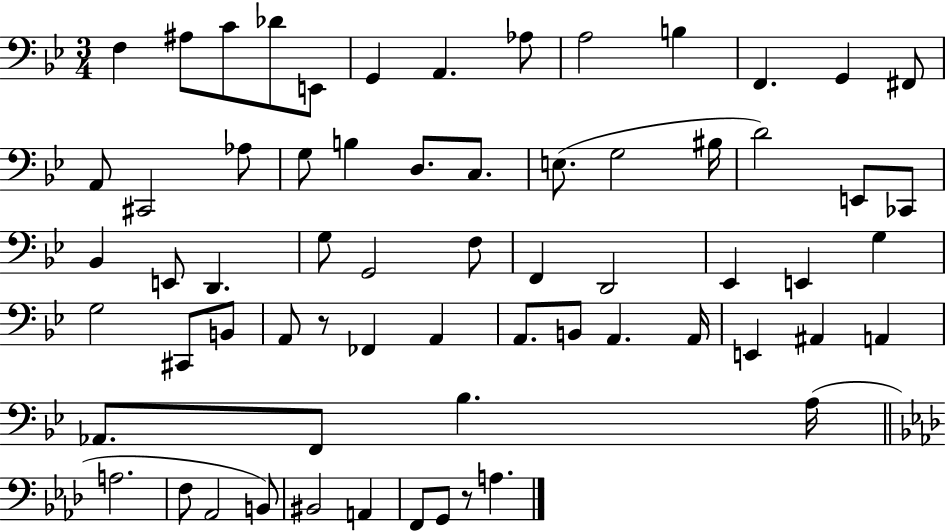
{
  \clef bass
  \numericTimeSignature
  \time 3/4
  \key bes \major
  f4 ais8 c'8 des'8 e,8 | g,4 a,4. aes8 | a2 b4 | f,4. g,4 fis,8 | \break a,8 cis,2 aes8 | g8 b4 d8. c8. | e8.( g2 bis16 | d'2) e,8 ces,8 | \break bes,4 e,8 d,4. | g8 g,2 f8 | f,4 d,2 | ees,4 e,4 g4 | \break g2 cis,8 b,8 | a,8 r8 fes,4 a,4 | a,8. b,8 a,4. a,16 | e,4 ais,4 a,4 | \break aes,8. f,8 bes4. a16( | \bar "||" \break \key f \minor a2. | f8 aes,2 b,8) | bis,2 a,4 | f,8 g,8 r8 a4. | \break \bar "|."
}